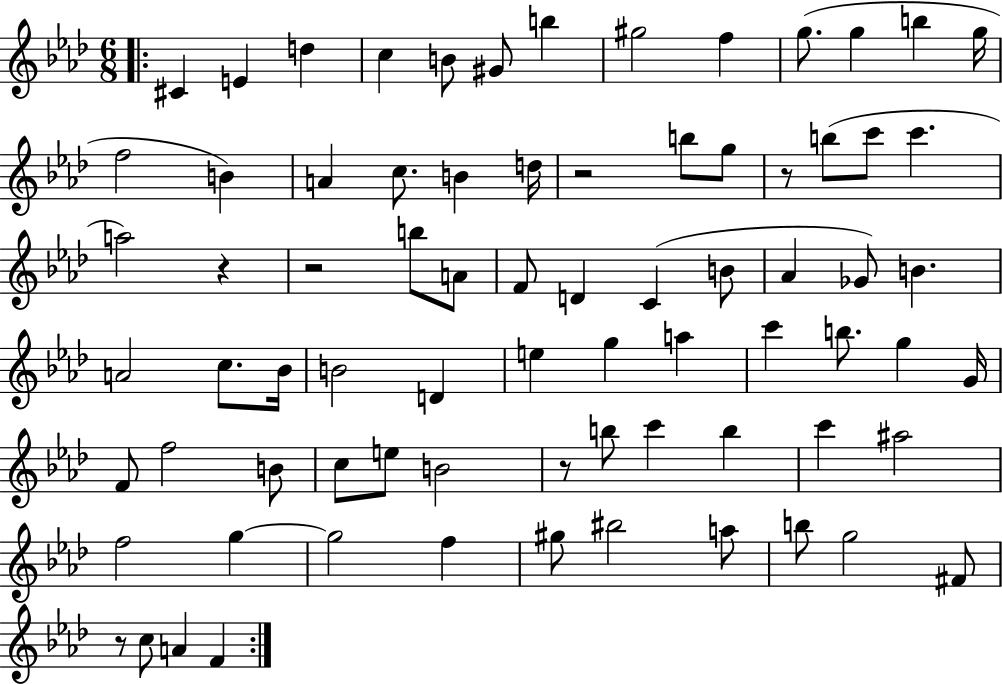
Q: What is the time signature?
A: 6/8